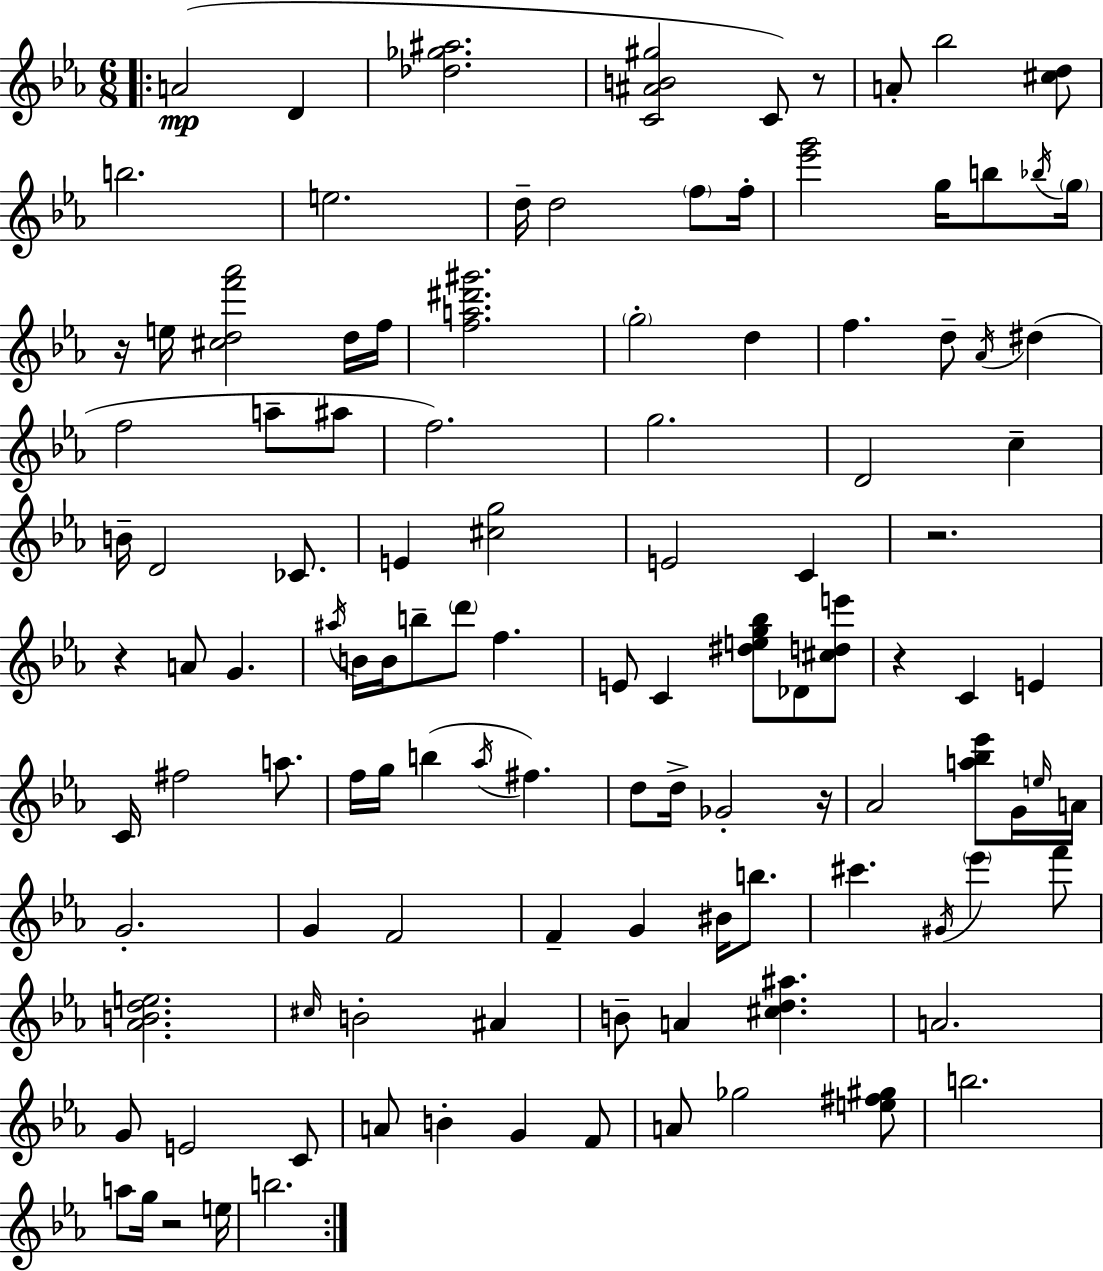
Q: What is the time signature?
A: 6/8